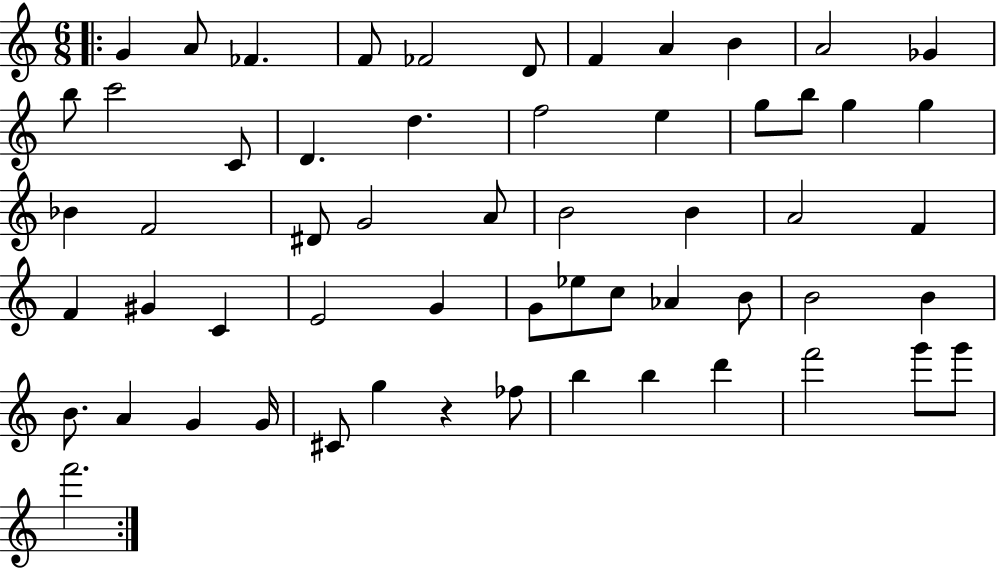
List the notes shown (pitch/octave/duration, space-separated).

G4/q A4/e Fb4/q. F4/e Fb4/h D4/e F4/q A4/q B4/q A4/h Gb4/q B5/e C6/h C4/e D4/q. D5/q. F5/h E5/q G5/e B5/e G5/q G5/q Bb4/q F4/h D#4/e G4/h A4/e B4/h B4/q A4/h F4/q F4/q G#4/q C4/q E4/h G4/q G4/e Eb5/e C5/e Ab4/q B4/e B4/h B4/q B4/e. A4/q G4/q G4/s C#4/e G5/q R/q Fb5/e B5/q B5/q D6/q F6/h G6/e G6/e F6/h.